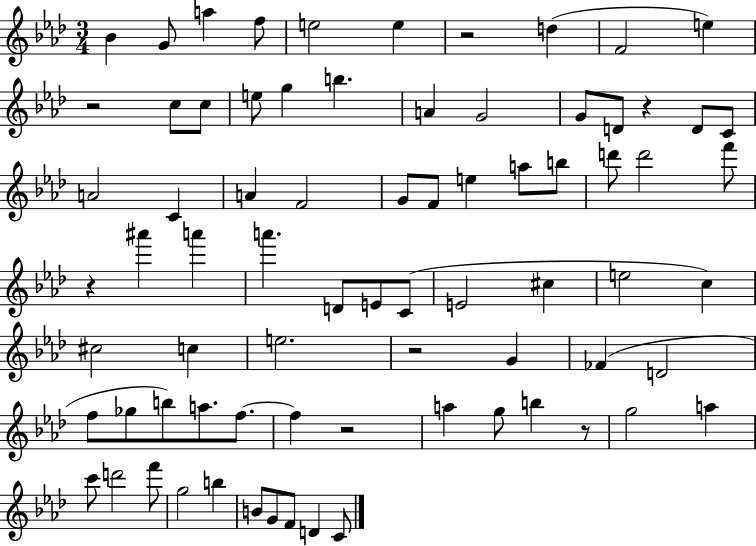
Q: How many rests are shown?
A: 7